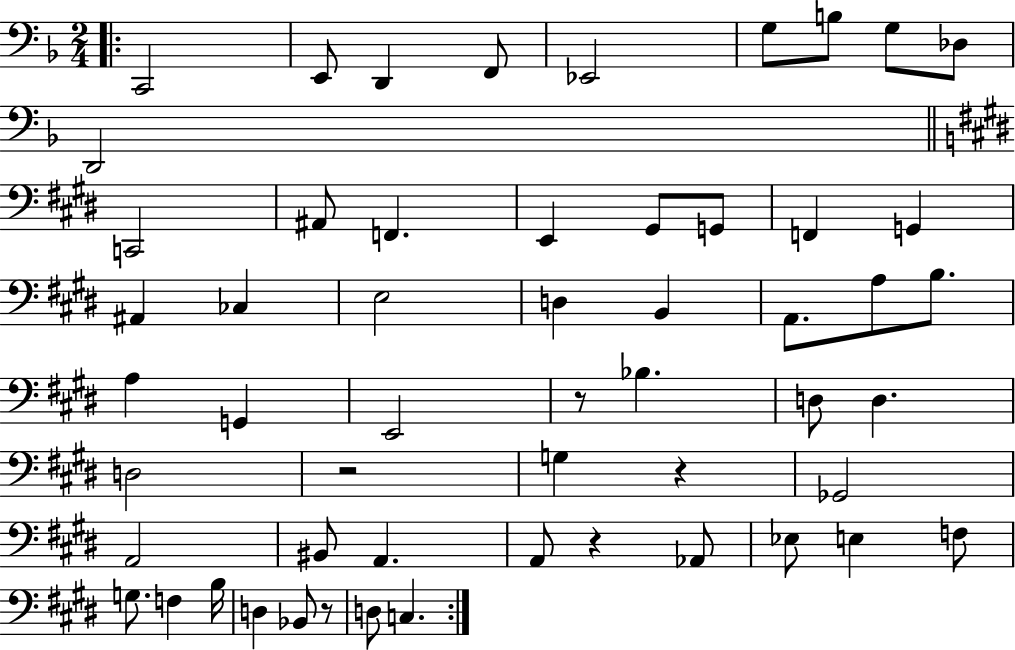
X:1
T:
M:2/4
L:1/8
K:F clef=bass
|: C,,4 | E,, D,,2 F,, | _E,,4 | G, =B, G, _D, |
D,,4 ||
K:E clef=bass
=C,,4 | ^A,, =F,,3 | E,,2 G,, =G,, | =F,,2 =G,,2 |
^A,,2 _C,2 | E,4 | =D,2 B,,2 | A,,3/2 A, B,3/2 |
A,2 =G,,2 | E,,4 | z _B,3 | =D, =D,3 |
=D,4 | z4 | =G,2 z2 | _G,,4 |
A,,4 | ^B,, A,,3 | A,, z2 _A,, | _E, =E,2 =F, |
=G,3/2 =F,2 B,/2 | =D,2 _B,, z | =D, =C,3 :|